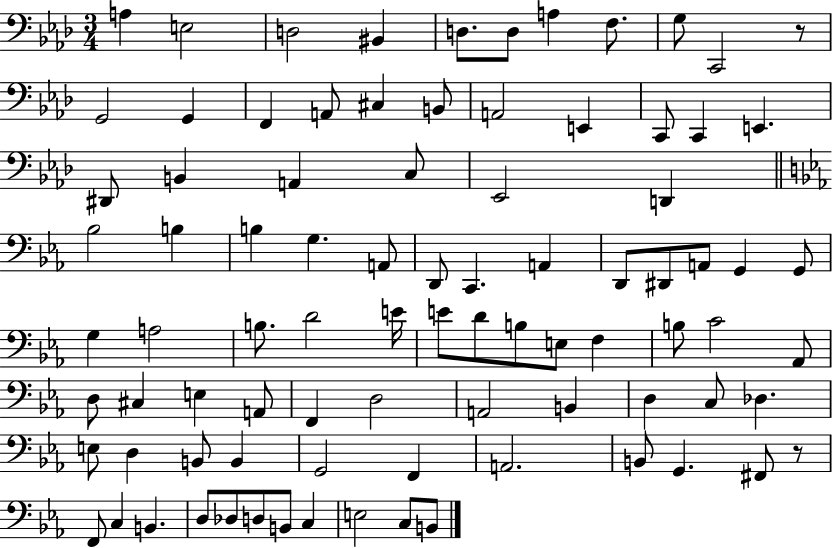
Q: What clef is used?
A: bass